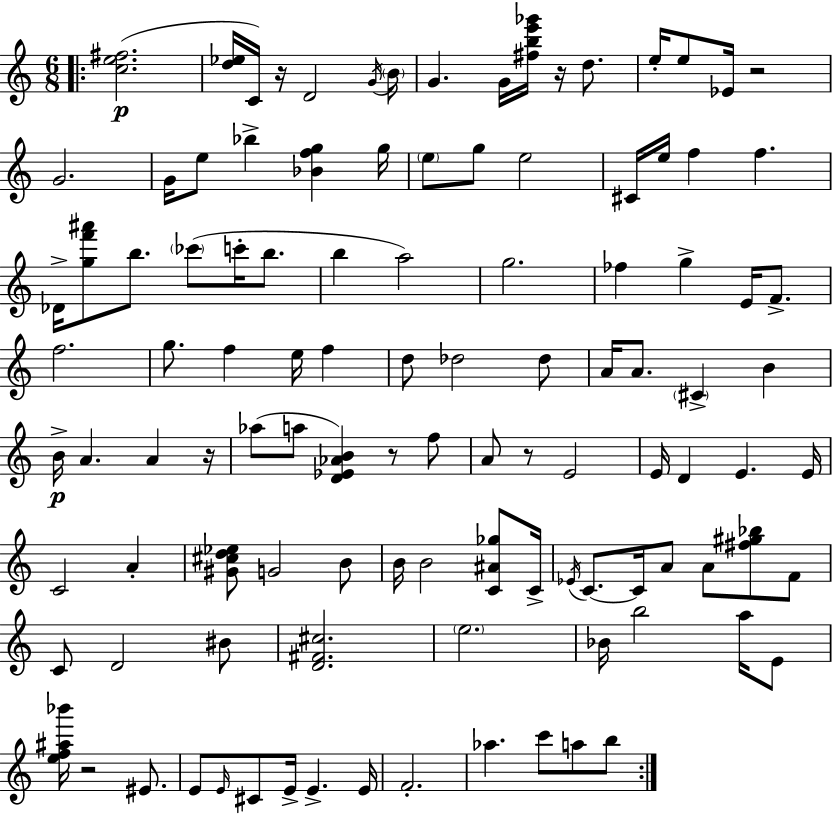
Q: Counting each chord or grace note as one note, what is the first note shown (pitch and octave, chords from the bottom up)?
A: [C5,E5,F#5]